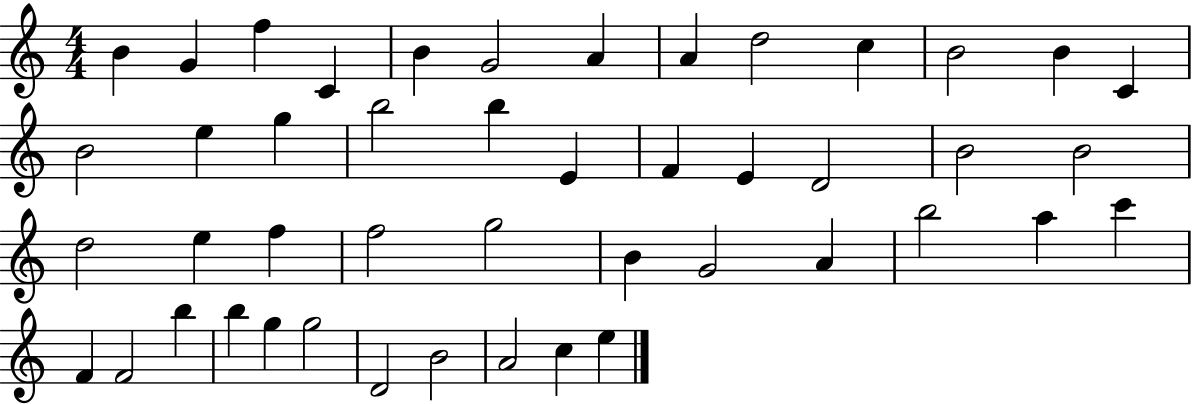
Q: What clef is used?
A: treble